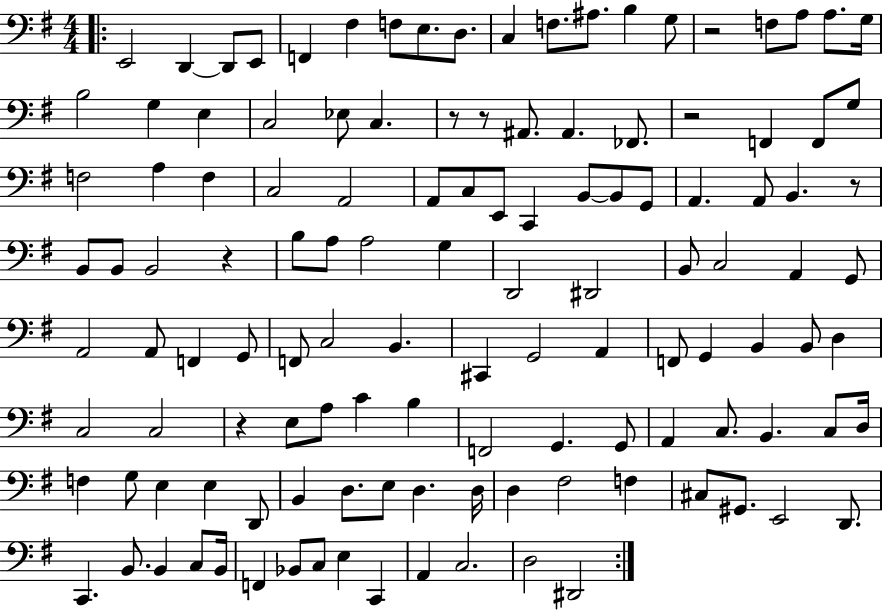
E2/h D2/q D2/e E2/e F2/q F#3/q F3/e E3/e. D3/e. C3/q F3/e. A#3/e. B3/q G3/e R/h F3/e A3/e A3/e. G3/s B3/h G3/q E3/q C3/h Eb3/e C3/q. R/e R/e A#2/e. A#2/q. Fb2/e. R/h F2/q F2/e G3/e F3/h A3/q F3/q C3/h A2/h A2/e C3/e E2/e C2/q B2/e B2/e G2/e A2/q. A2/e B2/q. R/e B2/e B2/e B2/h R/q B3/e A3/e A3/h G3/q D2/h D#2/h B2/e C3/h A2/q G2/e A2/h A2/e F2/q G2/e F2/e C3/h B2/q. C#2/q G2/h A2/q F2/e G2/q B2/q B2/e D3/q C3/h C3/h R/q E3/e A3/e C4/q B3/q F2/h G2/q. G2/e A2/q C3/e. B2/q. C3/e D3/s F3/q G3/e E3/q E3/q D2/e B2/q D3/e. E3/e D3/q. D3/s D3/q F#3/h F3/q C#3/e G#2/e. E2/h D2/e. C2/q. B2/e. B2/q C3/e B2/s F2/q Bb2/e C3/e E3/q C2/q A2/q C3/h. D3/h D#2/h